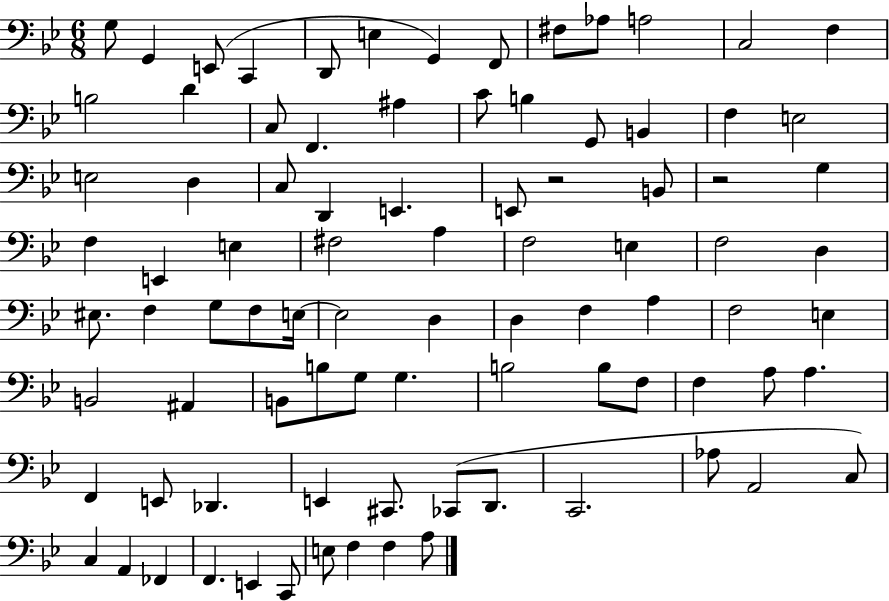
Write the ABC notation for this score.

X:1
T:
M:6/8
L:1/8
K:Bb clef=bass
G, G,,2 (=E,, C,,2 | D,, =E,2 G,,2) F,, | ^F, _A, =A,4 | C,4 F,2 |
=B,4 D2 | C, F,,3 ^A,2 | C =B,2 G,, =B,,2 | F,2 =E,4 |
=E,4 D,2 | C, D,,2 =E,,3 | =E,, z4 =B,, | z4 G,2 |
F,2 =E,,2 =E,2 | ^F,4 A,2 | F,4 =E,2 | F,4 D,2 |
^E,3/2 F,2 G, F, =E,/2- | =E,4 D,2 | D,2 F,2 A,2 | F,4 =E,2 |
=B,,4 ^A,,2 | =B,, =B, G, G,3 | =B,4 =B, F, | F,2 A, A,3 |
F,,2 =E,, _D,,3 | =E,,2 ^C,,3/2 (_C,, D,,3/2 | C,,6 | _A, =A,,4 C,) |
C,2 A,,2 _F,,2 | F,,3 =E,,2 C,, | =E, F,2 F,2 A, |]